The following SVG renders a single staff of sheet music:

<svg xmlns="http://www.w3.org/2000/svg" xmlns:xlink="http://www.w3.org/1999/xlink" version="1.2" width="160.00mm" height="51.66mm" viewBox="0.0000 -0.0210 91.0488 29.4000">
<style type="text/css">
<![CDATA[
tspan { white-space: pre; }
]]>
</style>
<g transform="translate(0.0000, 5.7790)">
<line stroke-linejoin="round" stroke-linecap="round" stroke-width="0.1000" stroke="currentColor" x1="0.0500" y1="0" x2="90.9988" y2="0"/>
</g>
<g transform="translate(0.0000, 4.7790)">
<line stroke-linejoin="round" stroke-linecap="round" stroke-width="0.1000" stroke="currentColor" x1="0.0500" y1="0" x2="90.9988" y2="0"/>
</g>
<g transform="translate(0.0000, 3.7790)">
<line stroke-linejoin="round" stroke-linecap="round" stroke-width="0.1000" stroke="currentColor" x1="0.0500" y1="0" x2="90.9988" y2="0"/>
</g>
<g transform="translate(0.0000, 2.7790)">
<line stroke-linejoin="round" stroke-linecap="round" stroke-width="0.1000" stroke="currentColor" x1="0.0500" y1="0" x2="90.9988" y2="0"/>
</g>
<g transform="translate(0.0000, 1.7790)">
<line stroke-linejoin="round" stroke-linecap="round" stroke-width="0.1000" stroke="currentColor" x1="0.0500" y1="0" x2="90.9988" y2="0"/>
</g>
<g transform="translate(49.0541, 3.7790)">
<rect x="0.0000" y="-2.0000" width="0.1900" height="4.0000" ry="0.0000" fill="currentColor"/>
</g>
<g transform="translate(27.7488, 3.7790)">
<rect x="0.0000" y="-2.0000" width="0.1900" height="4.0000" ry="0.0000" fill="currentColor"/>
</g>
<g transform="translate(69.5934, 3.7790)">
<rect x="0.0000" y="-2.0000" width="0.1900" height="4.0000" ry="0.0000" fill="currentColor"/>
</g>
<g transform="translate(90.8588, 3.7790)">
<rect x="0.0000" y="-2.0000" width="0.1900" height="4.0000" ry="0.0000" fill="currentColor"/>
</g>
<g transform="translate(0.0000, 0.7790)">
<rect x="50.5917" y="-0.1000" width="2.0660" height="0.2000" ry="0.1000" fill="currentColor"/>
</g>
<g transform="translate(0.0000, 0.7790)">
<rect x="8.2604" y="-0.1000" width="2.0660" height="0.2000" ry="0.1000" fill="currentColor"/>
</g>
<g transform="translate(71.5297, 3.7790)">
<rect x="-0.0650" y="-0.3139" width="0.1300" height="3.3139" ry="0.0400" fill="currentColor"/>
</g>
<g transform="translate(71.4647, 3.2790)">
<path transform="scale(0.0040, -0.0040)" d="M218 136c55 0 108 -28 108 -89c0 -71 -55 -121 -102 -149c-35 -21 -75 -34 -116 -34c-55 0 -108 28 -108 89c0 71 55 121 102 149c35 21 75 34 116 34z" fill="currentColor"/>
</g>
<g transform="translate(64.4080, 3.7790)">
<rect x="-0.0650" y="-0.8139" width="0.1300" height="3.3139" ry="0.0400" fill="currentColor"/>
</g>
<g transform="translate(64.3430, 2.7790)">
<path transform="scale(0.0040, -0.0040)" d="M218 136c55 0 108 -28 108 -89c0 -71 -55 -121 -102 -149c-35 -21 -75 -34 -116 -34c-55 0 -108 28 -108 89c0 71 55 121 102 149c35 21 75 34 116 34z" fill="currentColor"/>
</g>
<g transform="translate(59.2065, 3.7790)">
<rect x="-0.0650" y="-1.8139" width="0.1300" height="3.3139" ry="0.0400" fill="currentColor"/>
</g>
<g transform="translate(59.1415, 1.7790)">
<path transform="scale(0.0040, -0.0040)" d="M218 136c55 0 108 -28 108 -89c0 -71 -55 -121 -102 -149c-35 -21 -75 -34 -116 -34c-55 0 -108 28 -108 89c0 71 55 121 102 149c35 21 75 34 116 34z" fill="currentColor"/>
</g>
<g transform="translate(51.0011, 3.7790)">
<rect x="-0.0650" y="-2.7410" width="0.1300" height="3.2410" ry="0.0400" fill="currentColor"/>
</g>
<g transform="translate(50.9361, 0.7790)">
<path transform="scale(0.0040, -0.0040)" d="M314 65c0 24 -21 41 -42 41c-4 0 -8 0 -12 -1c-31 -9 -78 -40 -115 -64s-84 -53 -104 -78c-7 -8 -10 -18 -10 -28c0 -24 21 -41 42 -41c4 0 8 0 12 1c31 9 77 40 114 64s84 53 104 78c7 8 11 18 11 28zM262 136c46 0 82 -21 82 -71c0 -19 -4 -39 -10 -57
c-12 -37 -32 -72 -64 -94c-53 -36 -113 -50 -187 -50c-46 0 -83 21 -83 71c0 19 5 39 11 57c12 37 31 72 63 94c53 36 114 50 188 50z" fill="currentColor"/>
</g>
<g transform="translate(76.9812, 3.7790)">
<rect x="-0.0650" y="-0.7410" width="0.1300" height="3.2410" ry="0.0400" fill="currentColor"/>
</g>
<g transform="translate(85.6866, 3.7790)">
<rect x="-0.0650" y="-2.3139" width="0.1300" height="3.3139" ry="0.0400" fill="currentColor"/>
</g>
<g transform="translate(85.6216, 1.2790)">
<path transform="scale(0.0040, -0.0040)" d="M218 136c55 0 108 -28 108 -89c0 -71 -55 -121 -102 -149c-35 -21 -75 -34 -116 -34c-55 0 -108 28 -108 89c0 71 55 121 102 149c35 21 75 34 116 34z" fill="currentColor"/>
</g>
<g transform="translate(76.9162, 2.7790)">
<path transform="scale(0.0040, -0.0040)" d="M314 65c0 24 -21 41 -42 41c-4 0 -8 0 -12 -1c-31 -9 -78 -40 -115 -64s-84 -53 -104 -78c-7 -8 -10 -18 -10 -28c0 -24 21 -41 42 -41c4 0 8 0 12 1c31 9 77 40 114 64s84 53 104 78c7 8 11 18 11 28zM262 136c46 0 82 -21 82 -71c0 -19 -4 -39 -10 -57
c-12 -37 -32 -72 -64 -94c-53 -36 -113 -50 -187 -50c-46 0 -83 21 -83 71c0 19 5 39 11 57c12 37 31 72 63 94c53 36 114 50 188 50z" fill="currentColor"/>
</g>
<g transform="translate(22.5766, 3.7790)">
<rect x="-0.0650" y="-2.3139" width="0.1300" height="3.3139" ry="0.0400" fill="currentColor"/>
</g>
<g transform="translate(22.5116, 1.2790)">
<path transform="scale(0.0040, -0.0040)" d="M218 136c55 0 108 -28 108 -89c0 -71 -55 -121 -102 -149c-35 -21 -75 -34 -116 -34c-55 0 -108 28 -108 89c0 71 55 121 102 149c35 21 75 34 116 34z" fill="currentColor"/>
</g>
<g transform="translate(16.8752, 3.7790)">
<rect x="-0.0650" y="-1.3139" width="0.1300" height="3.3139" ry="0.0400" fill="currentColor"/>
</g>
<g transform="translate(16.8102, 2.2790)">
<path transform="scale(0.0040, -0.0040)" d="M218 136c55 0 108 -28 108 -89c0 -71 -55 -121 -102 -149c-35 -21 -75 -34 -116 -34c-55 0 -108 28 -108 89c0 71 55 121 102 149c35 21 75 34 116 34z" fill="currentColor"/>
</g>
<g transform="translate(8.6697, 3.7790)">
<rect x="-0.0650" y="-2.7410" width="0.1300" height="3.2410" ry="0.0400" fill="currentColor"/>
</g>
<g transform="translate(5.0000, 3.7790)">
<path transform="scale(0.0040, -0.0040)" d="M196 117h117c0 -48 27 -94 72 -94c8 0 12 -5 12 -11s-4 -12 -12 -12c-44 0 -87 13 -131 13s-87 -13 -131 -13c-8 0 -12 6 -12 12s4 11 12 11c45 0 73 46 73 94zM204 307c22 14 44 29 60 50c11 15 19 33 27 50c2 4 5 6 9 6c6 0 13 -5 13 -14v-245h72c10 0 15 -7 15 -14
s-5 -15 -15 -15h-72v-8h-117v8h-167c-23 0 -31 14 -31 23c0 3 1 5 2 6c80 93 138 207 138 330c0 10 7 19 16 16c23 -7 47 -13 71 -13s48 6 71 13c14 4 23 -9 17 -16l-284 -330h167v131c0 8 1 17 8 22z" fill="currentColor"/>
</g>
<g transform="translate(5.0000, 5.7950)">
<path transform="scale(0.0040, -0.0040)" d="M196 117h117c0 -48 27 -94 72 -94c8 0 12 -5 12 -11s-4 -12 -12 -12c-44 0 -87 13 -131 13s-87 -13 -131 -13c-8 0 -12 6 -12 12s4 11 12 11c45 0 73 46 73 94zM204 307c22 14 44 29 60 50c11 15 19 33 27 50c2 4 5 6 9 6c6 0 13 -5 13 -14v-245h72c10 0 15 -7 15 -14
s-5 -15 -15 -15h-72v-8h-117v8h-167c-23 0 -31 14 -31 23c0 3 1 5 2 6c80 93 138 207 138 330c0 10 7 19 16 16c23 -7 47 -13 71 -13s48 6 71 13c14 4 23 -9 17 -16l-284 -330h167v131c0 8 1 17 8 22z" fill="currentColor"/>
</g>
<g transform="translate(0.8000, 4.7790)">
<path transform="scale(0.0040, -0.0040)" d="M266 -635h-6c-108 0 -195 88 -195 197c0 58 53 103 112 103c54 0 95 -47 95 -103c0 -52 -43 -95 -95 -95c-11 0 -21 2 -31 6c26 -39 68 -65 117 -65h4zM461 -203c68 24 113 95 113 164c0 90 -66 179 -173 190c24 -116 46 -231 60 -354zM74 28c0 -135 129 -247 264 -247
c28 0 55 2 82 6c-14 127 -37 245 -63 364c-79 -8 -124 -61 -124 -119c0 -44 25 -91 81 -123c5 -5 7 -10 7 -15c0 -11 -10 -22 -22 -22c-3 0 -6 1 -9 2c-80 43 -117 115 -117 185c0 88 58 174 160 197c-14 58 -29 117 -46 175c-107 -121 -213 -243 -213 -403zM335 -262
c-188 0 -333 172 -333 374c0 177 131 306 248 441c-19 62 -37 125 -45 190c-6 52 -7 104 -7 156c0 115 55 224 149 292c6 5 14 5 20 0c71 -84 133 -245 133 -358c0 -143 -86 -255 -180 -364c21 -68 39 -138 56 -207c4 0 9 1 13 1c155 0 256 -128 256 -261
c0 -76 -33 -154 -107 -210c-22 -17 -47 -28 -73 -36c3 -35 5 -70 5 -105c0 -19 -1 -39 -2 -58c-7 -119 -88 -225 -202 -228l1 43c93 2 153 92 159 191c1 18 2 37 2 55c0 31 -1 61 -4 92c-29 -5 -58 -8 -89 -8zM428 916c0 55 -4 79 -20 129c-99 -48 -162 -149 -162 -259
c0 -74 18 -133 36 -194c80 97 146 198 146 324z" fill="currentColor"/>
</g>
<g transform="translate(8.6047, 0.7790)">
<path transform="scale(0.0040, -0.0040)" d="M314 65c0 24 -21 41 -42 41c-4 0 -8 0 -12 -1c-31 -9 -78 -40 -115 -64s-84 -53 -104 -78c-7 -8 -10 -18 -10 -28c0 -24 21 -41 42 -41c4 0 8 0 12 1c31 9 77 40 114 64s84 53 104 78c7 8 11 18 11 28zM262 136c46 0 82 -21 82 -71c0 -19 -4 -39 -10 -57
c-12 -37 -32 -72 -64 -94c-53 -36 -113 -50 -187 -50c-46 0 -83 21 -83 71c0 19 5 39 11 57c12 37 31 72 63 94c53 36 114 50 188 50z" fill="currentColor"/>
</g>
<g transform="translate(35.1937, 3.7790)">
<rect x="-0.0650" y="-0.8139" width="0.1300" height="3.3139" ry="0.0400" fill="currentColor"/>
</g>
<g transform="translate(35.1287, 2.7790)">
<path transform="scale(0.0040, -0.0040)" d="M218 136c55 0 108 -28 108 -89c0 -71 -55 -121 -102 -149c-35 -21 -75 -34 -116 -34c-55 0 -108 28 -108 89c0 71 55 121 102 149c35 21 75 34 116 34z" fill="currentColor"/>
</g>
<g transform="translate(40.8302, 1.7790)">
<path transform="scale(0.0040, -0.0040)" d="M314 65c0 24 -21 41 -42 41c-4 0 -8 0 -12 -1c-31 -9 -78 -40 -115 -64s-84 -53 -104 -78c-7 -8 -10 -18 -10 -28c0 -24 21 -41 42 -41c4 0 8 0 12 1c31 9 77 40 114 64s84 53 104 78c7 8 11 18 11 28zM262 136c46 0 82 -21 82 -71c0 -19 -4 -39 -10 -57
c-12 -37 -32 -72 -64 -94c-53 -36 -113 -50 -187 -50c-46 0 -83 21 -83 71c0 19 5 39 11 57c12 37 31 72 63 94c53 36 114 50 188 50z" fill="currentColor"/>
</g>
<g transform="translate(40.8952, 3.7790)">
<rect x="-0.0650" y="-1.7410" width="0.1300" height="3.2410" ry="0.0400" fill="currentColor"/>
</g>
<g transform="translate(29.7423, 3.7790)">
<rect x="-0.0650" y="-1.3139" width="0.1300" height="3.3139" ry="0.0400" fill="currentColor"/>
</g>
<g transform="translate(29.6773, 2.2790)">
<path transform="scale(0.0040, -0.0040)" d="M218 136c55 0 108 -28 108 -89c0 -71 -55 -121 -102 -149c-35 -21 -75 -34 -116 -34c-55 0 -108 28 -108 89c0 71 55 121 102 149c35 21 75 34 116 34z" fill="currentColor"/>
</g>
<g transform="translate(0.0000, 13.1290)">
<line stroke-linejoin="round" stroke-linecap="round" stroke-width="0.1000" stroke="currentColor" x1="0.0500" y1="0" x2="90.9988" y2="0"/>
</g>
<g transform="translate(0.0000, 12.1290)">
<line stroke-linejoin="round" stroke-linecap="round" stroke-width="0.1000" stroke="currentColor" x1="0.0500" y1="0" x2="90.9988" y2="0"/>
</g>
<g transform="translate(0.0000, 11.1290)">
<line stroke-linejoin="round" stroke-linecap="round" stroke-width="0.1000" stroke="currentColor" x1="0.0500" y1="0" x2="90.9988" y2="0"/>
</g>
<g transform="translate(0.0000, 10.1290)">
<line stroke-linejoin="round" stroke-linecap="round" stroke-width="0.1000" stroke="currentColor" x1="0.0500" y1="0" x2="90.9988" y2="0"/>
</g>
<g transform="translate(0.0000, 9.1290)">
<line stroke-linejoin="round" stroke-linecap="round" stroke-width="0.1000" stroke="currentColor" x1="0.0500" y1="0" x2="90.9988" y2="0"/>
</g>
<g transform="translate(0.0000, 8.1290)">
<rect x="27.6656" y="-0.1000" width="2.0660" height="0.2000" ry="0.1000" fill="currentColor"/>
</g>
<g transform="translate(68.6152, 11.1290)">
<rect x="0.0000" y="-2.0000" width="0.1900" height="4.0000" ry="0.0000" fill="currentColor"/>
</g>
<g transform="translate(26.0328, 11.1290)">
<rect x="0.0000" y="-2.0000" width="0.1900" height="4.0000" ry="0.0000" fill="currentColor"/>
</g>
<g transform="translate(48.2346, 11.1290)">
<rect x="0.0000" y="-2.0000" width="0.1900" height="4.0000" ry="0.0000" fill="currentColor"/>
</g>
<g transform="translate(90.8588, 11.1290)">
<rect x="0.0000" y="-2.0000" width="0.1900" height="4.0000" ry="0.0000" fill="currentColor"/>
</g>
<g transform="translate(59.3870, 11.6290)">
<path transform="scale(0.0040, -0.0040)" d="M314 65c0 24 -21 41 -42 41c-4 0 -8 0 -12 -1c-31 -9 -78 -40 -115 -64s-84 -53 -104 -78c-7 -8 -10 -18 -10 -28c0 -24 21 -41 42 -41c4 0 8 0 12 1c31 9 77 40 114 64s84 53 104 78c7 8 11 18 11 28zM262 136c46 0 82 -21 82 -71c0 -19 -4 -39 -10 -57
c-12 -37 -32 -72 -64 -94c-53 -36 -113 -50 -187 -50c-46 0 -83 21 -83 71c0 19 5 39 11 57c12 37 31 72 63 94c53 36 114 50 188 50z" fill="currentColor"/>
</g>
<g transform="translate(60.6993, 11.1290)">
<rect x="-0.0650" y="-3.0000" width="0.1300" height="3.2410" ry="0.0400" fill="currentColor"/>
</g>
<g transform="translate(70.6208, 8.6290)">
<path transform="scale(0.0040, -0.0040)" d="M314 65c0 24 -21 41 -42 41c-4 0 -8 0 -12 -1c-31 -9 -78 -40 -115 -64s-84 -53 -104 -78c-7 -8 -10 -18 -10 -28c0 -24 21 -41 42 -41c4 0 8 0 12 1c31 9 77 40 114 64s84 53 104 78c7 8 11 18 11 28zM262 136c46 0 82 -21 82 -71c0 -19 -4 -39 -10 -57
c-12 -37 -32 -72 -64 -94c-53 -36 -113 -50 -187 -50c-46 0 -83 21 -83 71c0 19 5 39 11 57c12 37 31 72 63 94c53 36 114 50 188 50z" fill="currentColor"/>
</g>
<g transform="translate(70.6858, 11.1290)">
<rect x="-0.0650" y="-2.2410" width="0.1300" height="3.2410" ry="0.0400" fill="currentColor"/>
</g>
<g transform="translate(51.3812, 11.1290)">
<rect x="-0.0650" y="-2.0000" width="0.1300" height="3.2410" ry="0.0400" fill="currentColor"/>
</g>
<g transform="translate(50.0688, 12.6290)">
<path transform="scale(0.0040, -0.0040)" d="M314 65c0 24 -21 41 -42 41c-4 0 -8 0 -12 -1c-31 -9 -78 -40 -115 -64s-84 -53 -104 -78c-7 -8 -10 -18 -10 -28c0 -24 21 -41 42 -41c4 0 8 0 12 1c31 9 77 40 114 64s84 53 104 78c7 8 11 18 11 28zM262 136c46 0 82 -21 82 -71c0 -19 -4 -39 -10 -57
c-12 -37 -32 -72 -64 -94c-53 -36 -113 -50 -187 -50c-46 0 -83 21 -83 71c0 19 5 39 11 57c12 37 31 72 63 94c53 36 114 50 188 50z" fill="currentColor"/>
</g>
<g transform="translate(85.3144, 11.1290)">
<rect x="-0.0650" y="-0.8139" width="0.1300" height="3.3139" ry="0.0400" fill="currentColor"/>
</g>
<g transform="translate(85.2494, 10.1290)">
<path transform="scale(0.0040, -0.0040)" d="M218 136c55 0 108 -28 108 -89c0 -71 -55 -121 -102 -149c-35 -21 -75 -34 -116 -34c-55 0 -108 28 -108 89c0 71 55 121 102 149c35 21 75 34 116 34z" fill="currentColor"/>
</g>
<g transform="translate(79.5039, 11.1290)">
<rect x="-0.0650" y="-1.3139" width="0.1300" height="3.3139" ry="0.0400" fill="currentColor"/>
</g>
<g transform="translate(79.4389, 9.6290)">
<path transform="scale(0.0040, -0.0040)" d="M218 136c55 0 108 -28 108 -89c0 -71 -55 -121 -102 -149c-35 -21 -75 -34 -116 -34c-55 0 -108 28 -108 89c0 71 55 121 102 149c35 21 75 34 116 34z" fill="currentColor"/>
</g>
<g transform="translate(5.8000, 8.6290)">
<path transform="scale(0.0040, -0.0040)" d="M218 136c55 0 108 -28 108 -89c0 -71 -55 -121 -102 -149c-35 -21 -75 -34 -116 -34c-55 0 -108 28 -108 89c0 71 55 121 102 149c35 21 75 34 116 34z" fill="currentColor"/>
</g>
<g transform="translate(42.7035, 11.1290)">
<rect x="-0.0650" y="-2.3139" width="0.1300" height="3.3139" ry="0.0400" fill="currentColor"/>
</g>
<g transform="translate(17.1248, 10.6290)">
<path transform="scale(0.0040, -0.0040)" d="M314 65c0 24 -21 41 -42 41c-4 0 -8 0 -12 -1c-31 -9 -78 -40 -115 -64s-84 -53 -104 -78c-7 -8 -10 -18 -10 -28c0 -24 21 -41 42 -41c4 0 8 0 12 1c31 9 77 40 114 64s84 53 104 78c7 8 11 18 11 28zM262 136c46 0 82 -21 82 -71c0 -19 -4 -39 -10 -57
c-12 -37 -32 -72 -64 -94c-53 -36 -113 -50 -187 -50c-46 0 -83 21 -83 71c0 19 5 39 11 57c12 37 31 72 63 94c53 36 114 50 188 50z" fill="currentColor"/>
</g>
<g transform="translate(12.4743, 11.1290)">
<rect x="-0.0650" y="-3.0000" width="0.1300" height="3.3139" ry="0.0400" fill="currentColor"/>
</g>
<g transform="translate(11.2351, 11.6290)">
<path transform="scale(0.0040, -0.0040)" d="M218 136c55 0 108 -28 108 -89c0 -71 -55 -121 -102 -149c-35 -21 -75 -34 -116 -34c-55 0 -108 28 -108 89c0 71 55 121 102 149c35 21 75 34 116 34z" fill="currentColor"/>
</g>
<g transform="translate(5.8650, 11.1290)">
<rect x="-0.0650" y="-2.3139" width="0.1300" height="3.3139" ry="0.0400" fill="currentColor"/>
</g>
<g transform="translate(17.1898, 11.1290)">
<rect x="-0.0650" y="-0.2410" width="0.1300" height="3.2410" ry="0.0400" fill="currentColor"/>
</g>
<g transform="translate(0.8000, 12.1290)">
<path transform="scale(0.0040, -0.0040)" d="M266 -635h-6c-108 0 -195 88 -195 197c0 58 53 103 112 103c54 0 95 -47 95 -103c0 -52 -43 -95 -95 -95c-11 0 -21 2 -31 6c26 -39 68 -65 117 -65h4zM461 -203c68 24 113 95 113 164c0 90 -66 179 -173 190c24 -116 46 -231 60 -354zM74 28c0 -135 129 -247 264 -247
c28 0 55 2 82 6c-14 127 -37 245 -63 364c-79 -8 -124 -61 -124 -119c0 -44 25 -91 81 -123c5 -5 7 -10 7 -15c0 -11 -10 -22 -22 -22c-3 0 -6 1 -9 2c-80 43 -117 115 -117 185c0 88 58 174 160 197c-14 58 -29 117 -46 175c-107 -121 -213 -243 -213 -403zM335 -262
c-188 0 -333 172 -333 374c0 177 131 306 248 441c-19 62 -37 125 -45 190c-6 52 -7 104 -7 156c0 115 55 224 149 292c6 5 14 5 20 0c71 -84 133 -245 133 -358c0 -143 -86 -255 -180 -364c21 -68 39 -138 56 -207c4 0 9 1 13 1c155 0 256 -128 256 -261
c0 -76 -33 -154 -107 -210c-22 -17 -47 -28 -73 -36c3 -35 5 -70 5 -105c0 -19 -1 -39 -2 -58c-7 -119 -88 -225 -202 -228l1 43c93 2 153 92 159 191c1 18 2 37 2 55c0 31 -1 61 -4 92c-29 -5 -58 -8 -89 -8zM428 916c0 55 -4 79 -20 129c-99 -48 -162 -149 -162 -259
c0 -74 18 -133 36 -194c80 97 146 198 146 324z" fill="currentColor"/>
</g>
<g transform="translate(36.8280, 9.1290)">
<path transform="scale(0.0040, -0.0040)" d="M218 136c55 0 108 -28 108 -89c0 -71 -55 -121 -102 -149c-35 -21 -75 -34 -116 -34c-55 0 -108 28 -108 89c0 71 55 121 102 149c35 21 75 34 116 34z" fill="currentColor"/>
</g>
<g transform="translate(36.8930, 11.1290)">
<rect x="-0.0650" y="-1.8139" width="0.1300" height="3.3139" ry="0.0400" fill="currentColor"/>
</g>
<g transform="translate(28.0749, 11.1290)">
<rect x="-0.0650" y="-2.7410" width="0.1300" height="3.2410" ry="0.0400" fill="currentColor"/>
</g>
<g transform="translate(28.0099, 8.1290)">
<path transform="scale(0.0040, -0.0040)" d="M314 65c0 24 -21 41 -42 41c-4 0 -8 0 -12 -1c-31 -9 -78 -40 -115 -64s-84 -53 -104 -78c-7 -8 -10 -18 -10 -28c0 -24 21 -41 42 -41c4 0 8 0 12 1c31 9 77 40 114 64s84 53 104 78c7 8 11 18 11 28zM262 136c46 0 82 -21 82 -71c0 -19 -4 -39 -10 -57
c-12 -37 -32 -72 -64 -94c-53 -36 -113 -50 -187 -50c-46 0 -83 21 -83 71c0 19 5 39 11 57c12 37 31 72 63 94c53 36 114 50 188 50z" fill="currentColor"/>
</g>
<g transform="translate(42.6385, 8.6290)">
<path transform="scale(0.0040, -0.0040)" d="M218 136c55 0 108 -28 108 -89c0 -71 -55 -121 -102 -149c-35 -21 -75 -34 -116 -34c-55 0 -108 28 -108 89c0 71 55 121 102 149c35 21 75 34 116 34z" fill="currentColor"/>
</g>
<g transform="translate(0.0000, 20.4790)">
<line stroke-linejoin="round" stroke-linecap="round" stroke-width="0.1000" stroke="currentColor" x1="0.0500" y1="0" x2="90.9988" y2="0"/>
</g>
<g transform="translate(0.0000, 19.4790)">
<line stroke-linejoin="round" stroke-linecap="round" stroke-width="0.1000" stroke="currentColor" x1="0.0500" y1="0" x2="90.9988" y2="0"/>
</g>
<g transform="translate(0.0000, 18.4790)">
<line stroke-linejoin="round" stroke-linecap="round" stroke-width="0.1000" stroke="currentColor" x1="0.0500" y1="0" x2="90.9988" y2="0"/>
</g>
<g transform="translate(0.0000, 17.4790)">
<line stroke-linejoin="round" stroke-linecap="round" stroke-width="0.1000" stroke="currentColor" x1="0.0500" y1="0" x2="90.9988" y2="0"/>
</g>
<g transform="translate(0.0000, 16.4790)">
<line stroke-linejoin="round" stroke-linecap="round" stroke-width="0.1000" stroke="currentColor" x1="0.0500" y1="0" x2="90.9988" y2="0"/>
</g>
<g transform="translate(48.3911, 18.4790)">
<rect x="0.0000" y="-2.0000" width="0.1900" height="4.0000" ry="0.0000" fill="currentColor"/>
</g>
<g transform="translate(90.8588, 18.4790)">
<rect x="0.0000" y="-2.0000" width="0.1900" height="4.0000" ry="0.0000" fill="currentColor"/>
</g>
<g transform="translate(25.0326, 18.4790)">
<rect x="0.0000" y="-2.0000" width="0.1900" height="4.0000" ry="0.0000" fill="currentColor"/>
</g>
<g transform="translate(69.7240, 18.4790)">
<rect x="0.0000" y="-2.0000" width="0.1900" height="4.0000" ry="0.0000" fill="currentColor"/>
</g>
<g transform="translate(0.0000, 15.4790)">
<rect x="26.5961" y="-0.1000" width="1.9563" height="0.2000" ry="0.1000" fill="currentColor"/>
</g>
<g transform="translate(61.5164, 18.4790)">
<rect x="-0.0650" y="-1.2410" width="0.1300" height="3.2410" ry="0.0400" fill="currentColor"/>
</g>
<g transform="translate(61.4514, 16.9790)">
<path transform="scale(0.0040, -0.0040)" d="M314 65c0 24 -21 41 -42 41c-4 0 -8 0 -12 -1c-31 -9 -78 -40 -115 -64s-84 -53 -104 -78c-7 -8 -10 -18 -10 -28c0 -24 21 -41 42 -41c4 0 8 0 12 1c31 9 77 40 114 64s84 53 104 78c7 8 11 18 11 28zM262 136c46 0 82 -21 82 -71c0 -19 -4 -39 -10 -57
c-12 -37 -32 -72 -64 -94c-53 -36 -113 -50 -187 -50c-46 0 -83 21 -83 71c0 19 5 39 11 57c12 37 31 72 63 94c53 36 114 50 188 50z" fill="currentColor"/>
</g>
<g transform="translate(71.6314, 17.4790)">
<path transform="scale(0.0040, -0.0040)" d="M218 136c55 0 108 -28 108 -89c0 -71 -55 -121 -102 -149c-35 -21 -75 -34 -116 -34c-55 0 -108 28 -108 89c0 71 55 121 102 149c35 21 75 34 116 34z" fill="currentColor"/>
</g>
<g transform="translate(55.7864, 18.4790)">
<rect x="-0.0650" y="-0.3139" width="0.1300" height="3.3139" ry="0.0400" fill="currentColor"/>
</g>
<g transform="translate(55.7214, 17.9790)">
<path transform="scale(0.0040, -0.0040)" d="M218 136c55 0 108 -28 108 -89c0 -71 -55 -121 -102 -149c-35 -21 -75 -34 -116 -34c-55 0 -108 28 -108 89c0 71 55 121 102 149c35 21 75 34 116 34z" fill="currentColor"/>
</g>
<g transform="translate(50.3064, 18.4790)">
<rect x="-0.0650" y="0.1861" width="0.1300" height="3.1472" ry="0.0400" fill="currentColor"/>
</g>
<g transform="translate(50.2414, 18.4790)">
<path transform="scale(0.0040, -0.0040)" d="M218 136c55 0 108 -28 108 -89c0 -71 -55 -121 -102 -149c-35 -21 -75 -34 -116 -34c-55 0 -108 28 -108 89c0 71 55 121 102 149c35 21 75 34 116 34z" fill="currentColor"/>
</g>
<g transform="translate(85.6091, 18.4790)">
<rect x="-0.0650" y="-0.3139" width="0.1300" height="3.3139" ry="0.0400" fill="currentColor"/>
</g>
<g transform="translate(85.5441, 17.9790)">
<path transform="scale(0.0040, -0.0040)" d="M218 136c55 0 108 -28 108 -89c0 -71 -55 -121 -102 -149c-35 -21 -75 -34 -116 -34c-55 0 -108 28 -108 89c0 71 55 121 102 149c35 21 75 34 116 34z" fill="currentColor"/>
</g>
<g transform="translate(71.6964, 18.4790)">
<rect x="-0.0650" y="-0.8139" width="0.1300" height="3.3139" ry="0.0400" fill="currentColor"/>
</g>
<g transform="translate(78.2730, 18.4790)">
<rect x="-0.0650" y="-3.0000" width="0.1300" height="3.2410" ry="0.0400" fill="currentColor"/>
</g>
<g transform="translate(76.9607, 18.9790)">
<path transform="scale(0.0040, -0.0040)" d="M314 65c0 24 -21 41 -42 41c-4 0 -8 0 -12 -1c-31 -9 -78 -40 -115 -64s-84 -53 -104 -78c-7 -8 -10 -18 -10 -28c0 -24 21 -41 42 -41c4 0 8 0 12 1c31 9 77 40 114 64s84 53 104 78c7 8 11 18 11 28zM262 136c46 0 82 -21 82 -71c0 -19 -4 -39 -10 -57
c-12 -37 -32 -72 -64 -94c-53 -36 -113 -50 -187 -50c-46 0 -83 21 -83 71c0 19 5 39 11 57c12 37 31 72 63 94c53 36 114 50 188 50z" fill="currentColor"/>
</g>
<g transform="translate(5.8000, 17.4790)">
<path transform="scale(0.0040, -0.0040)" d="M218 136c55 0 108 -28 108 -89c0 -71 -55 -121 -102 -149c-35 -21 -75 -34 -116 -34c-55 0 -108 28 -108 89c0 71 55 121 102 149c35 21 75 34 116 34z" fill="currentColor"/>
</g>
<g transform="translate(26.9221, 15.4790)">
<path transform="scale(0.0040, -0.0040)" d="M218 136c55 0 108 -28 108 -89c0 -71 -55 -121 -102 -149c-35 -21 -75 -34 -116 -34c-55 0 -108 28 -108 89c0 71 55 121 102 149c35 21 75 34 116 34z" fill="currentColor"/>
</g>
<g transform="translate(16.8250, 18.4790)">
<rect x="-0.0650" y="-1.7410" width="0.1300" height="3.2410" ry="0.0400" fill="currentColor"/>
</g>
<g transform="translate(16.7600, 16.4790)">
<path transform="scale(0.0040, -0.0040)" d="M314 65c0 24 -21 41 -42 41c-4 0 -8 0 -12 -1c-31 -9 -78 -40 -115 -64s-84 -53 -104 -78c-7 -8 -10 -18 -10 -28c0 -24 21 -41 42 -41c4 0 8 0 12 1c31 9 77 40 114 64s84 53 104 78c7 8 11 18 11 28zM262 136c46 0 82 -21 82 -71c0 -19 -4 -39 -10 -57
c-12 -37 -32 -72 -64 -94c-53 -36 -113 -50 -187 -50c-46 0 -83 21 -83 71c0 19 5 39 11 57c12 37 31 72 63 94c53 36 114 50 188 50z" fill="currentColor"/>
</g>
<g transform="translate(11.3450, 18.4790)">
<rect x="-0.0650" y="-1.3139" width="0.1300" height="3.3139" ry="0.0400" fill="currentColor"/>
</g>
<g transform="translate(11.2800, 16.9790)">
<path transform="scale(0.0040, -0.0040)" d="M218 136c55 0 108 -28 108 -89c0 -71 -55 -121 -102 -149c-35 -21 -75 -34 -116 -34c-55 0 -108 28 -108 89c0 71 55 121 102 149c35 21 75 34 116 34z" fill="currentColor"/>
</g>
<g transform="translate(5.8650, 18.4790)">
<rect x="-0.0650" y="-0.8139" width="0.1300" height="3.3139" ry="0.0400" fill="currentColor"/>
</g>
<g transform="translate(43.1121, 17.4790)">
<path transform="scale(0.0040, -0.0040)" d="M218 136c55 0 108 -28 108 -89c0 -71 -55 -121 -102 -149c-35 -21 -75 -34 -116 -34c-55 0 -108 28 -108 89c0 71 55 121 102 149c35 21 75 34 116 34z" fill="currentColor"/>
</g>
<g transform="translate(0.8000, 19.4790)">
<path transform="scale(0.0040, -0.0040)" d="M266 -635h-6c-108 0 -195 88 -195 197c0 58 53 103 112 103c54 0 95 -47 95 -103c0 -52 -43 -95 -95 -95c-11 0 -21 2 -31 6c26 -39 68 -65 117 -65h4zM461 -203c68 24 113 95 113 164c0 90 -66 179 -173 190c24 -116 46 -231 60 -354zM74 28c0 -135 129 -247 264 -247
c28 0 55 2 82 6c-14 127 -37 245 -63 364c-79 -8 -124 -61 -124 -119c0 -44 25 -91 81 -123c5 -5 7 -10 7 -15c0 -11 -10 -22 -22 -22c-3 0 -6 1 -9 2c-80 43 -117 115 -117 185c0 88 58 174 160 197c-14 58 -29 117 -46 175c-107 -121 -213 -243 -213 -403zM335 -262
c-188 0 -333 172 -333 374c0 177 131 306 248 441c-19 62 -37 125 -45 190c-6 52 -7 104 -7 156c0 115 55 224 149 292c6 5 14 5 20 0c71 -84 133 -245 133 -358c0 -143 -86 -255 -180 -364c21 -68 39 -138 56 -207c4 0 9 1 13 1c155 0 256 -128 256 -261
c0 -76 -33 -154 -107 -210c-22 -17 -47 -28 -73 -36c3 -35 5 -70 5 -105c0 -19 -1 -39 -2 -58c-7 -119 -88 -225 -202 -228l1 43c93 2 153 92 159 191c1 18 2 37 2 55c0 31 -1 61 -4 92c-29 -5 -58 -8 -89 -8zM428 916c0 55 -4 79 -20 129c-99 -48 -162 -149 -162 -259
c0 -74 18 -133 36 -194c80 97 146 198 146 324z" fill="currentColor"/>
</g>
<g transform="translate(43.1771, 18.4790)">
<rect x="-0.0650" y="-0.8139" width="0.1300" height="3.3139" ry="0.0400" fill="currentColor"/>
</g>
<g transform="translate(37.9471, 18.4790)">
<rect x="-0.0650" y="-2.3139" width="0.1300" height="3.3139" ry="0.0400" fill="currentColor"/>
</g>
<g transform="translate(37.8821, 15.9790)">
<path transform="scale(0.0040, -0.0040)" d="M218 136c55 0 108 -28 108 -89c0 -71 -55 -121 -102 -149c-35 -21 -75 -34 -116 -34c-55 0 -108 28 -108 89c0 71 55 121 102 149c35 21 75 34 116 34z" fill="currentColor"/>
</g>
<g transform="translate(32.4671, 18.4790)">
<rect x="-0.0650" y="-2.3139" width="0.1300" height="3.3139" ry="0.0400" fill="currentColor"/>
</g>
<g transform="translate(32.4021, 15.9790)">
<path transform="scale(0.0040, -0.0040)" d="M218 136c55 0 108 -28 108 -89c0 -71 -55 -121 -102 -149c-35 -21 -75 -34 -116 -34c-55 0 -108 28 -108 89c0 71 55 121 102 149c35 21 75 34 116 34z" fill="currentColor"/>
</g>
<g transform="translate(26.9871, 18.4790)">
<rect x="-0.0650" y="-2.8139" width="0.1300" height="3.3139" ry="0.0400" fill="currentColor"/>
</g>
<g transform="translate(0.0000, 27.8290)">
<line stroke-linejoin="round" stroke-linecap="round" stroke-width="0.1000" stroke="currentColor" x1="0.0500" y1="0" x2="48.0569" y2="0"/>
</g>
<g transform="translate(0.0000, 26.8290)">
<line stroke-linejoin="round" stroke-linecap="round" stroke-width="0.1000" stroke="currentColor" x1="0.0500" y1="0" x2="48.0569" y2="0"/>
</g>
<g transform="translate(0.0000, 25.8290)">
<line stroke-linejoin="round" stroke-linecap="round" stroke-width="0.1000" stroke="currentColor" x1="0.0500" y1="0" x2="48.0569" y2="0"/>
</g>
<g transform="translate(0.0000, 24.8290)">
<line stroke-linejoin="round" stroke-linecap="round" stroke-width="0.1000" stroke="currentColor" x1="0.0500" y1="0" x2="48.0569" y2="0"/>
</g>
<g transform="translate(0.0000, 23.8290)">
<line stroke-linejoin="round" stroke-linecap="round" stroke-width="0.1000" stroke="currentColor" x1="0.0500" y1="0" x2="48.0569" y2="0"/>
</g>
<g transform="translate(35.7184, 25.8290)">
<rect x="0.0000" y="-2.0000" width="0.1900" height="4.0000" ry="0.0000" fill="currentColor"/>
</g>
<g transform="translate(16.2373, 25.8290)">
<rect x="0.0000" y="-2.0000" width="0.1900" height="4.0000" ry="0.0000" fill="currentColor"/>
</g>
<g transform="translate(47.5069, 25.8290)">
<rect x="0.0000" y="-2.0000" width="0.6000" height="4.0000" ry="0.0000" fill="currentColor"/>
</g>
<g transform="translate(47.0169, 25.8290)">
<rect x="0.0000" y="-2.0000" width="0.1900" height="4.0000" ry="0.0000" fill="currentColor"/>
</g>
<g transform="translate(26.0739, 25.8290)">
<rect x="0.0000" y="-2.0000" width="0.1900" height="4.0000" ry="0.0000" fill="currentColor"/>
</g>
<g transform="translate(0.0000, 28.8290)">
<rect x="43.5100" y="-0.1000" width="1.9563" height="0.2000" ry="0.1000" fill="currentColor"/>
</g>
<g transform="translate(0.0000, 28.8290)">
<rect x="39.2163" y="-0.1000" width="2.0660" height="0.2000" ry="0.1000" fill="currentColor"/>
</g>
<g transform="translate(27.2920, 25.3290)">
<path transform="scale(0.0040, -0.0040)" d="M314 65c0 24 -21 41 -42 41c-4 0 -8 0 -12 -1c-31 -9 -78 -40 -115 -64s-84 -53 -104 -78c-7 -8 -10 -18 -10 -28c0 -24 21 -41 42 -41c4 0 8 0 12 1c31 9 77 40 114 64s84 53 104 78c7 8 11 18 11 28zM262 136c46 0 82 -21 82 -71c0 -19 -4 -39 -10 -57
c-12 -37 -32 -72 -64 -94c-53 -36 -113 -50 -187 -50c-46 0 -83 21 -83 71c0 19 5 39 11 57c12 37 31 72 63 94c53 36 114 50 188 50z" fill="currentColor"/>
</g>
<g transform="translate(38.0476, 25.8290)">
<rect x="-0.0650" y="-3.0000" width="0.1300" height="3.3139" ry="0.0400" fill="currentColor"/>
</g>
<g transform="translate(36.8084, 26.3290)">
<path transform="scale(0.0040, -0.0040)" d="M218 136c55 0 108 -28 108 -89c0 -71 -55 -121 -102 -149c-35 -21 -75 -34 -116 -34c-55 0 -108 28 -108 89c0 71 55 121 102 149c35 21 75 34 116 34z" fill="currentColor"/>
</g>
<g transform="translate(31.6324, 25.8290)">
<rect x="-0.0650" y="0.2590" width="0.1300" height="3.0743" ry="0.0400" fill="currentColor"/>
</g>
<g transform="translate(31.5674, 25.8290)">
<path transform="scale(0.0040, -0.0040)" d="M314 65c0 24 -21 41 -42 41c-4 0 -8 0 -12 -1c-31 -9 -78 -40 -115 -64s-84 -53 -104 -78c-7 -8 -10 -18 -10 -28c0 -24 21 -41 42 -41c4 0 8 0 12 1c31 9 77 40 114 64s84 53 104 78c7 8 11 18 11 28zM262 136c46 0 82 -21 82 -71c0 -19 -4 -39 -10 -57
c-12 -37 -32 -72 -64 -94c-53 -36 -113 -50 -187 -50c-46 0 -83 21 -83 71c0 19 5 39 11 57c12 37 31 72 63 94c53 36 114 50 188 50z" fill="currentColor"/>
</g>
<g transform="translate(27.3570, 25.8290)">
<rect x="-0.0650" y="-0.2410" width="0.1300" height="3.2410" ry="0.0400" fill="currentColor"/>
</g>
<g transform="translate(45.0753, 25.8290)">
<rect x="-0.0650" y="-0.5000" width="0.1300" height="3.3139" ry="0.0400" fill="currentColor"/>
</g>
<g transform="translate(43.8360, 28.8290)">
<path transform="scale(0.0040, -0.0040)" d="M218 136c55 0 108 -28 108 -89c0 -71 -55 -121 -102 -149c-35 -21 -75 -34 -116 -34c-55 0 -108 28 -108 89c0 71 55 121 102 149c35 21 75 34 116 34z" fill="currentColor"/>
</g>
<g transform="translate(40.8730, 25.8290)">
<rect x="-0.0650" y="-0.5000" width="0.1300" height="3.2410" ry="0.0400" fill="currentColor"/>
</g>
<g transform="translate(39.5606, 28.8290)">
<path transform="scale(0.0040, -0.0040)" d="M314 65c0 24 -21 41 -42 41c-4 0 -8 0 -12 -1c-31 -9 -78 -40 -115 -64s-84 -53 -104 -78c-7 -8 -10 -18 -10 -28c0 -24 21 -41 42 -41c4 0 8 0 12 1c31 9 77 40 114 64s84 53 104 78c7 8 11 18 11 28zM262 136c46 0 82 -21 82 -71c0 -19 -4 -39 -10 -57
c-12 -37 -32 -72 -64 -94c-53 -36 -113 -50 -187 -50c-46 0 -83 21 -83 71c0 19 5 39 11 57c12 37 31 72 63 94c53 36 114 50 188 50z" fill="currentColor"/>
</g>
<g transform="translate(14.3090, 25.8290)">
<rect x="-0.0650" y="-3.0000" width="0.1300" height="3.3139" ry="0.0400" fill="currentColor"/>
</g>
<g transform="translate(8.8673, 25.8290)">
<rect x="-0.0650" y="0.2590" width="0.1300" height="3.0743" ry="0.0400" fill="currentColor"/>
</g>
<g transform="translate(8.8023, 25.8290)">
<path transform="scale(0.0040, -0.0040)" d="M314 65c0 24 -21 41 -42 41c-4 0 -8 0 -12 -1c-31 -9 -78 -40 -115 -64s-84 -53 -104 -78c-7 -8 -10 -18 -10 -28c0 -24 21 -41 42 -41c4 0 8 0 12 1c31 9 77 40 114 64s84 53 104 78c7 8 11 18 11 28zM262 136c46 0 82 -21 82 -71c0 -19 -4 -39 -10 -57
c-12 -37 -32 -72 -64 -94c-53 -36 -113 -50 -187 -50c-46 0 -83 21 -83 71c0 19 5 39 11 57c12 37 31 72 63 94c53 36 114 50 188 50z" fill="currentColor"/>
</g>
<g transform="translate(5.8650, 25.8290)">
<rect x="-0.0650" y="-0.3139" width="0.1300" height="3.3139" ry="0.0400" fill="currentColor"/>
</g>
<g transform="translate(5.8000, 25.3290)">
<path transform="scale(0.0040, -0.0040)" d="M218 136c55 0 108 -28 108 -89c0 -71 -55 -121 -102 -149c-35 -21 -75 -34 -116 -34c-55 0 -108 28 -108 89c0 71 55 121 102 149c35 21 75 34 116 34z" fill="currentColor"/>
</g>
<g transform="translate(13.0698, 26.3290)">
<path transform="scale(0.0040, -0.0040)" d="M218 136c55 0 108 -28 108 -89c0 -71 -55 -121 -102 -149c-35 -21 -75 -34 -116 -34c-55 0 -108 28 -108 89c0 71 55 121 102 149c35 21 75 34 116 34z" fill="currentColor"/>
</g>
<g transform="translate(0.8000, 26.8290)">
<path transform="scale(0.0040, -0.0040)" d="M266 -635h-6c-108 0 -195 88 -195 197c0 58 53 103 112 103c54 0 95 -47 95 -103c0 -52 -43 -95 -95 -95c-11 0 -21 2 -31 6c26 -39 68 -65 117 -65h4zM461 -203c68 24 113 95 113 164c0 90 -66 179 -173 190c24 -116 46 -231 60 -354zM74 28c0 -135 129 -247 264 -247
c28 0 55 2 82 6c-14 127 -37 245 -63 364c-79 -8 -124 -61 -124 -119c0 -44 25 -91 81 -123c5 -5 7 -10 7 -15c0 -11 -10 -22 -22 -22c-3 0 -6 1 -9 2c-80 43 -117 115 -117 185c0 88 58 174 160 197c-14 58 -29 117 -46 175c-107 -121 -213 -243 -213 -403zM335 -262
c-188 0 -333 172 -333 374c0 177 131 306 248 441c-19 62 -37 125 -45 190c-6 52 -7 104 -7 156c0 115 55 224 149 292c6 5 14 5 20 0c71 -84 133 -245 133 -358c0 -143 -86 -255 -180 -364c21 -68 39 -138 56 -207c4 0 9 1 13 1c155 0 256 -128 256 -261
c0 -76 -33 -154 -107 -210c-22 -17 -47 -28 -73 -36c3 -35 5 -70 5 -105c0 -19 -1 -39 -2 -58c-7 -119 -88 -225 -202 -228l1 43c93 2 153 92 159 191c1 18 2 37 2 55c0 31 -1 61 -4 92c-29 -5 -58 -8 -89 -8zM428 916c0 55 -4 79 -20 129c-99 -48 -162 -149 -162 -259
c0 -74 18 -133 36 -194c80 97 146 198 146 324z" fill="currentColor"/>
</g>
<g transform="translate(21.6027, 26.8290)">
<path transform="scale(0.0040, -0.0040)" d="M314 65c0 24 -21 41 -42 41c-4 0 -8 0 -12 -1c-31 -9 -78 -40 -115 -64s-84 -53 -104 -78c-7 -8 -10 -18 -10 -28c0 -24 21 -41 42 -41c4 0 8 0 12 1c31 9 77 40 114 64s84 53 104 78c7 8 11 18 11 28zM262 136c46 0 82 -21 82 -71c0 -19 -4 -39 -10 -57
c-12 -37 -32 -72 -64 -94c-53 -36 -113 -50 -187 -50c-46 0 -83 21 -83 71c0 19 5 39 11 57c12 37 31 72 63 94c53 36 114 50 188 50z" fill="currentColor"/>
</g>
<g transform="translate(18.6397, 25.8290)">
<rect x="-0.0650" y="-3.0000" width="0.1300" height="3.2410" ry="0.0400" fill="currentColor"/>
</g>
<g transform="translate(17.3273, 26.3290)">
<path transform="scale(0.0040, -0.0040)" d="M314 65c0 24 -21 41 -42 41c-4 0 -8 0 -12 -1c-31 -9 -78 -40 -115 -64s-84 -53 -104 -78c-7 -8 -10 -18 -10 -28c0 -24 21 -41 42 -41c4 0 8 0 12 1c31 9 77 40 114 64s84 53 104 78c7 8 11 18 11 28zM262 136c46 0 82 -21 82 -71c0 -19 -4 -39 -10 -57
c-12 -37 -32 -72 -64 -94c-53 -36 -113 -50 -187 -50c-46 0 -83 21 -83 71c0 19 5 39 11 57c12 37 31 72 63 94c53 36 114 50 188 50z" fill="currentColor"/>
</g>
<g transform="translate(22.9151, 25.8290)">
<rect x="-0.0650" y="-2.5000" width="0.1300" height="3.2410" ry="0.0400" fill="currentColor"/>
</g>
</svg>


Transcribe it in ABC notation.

X:1
T:
M:4/4
L:1/8
K:C
a4 e2 g2 | e2 d2 f4 | a4 f2 d2 | c2 d4 g2 |
g2 A2 c4 | a4 f2 g2 | F4 A4 | g4 e2 d2 |
d2 e2 f4 | a2 g2 g2 d2 | B2 c2 e4 | d2 A4 c2 |
c2 B4 A2 | A4 G4 | c4 B4 | A2 C4 C2 |]